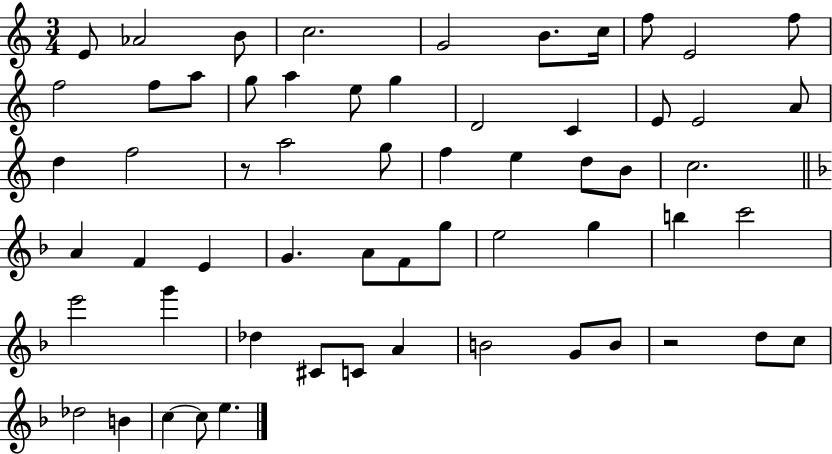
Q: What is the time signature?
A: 3/4